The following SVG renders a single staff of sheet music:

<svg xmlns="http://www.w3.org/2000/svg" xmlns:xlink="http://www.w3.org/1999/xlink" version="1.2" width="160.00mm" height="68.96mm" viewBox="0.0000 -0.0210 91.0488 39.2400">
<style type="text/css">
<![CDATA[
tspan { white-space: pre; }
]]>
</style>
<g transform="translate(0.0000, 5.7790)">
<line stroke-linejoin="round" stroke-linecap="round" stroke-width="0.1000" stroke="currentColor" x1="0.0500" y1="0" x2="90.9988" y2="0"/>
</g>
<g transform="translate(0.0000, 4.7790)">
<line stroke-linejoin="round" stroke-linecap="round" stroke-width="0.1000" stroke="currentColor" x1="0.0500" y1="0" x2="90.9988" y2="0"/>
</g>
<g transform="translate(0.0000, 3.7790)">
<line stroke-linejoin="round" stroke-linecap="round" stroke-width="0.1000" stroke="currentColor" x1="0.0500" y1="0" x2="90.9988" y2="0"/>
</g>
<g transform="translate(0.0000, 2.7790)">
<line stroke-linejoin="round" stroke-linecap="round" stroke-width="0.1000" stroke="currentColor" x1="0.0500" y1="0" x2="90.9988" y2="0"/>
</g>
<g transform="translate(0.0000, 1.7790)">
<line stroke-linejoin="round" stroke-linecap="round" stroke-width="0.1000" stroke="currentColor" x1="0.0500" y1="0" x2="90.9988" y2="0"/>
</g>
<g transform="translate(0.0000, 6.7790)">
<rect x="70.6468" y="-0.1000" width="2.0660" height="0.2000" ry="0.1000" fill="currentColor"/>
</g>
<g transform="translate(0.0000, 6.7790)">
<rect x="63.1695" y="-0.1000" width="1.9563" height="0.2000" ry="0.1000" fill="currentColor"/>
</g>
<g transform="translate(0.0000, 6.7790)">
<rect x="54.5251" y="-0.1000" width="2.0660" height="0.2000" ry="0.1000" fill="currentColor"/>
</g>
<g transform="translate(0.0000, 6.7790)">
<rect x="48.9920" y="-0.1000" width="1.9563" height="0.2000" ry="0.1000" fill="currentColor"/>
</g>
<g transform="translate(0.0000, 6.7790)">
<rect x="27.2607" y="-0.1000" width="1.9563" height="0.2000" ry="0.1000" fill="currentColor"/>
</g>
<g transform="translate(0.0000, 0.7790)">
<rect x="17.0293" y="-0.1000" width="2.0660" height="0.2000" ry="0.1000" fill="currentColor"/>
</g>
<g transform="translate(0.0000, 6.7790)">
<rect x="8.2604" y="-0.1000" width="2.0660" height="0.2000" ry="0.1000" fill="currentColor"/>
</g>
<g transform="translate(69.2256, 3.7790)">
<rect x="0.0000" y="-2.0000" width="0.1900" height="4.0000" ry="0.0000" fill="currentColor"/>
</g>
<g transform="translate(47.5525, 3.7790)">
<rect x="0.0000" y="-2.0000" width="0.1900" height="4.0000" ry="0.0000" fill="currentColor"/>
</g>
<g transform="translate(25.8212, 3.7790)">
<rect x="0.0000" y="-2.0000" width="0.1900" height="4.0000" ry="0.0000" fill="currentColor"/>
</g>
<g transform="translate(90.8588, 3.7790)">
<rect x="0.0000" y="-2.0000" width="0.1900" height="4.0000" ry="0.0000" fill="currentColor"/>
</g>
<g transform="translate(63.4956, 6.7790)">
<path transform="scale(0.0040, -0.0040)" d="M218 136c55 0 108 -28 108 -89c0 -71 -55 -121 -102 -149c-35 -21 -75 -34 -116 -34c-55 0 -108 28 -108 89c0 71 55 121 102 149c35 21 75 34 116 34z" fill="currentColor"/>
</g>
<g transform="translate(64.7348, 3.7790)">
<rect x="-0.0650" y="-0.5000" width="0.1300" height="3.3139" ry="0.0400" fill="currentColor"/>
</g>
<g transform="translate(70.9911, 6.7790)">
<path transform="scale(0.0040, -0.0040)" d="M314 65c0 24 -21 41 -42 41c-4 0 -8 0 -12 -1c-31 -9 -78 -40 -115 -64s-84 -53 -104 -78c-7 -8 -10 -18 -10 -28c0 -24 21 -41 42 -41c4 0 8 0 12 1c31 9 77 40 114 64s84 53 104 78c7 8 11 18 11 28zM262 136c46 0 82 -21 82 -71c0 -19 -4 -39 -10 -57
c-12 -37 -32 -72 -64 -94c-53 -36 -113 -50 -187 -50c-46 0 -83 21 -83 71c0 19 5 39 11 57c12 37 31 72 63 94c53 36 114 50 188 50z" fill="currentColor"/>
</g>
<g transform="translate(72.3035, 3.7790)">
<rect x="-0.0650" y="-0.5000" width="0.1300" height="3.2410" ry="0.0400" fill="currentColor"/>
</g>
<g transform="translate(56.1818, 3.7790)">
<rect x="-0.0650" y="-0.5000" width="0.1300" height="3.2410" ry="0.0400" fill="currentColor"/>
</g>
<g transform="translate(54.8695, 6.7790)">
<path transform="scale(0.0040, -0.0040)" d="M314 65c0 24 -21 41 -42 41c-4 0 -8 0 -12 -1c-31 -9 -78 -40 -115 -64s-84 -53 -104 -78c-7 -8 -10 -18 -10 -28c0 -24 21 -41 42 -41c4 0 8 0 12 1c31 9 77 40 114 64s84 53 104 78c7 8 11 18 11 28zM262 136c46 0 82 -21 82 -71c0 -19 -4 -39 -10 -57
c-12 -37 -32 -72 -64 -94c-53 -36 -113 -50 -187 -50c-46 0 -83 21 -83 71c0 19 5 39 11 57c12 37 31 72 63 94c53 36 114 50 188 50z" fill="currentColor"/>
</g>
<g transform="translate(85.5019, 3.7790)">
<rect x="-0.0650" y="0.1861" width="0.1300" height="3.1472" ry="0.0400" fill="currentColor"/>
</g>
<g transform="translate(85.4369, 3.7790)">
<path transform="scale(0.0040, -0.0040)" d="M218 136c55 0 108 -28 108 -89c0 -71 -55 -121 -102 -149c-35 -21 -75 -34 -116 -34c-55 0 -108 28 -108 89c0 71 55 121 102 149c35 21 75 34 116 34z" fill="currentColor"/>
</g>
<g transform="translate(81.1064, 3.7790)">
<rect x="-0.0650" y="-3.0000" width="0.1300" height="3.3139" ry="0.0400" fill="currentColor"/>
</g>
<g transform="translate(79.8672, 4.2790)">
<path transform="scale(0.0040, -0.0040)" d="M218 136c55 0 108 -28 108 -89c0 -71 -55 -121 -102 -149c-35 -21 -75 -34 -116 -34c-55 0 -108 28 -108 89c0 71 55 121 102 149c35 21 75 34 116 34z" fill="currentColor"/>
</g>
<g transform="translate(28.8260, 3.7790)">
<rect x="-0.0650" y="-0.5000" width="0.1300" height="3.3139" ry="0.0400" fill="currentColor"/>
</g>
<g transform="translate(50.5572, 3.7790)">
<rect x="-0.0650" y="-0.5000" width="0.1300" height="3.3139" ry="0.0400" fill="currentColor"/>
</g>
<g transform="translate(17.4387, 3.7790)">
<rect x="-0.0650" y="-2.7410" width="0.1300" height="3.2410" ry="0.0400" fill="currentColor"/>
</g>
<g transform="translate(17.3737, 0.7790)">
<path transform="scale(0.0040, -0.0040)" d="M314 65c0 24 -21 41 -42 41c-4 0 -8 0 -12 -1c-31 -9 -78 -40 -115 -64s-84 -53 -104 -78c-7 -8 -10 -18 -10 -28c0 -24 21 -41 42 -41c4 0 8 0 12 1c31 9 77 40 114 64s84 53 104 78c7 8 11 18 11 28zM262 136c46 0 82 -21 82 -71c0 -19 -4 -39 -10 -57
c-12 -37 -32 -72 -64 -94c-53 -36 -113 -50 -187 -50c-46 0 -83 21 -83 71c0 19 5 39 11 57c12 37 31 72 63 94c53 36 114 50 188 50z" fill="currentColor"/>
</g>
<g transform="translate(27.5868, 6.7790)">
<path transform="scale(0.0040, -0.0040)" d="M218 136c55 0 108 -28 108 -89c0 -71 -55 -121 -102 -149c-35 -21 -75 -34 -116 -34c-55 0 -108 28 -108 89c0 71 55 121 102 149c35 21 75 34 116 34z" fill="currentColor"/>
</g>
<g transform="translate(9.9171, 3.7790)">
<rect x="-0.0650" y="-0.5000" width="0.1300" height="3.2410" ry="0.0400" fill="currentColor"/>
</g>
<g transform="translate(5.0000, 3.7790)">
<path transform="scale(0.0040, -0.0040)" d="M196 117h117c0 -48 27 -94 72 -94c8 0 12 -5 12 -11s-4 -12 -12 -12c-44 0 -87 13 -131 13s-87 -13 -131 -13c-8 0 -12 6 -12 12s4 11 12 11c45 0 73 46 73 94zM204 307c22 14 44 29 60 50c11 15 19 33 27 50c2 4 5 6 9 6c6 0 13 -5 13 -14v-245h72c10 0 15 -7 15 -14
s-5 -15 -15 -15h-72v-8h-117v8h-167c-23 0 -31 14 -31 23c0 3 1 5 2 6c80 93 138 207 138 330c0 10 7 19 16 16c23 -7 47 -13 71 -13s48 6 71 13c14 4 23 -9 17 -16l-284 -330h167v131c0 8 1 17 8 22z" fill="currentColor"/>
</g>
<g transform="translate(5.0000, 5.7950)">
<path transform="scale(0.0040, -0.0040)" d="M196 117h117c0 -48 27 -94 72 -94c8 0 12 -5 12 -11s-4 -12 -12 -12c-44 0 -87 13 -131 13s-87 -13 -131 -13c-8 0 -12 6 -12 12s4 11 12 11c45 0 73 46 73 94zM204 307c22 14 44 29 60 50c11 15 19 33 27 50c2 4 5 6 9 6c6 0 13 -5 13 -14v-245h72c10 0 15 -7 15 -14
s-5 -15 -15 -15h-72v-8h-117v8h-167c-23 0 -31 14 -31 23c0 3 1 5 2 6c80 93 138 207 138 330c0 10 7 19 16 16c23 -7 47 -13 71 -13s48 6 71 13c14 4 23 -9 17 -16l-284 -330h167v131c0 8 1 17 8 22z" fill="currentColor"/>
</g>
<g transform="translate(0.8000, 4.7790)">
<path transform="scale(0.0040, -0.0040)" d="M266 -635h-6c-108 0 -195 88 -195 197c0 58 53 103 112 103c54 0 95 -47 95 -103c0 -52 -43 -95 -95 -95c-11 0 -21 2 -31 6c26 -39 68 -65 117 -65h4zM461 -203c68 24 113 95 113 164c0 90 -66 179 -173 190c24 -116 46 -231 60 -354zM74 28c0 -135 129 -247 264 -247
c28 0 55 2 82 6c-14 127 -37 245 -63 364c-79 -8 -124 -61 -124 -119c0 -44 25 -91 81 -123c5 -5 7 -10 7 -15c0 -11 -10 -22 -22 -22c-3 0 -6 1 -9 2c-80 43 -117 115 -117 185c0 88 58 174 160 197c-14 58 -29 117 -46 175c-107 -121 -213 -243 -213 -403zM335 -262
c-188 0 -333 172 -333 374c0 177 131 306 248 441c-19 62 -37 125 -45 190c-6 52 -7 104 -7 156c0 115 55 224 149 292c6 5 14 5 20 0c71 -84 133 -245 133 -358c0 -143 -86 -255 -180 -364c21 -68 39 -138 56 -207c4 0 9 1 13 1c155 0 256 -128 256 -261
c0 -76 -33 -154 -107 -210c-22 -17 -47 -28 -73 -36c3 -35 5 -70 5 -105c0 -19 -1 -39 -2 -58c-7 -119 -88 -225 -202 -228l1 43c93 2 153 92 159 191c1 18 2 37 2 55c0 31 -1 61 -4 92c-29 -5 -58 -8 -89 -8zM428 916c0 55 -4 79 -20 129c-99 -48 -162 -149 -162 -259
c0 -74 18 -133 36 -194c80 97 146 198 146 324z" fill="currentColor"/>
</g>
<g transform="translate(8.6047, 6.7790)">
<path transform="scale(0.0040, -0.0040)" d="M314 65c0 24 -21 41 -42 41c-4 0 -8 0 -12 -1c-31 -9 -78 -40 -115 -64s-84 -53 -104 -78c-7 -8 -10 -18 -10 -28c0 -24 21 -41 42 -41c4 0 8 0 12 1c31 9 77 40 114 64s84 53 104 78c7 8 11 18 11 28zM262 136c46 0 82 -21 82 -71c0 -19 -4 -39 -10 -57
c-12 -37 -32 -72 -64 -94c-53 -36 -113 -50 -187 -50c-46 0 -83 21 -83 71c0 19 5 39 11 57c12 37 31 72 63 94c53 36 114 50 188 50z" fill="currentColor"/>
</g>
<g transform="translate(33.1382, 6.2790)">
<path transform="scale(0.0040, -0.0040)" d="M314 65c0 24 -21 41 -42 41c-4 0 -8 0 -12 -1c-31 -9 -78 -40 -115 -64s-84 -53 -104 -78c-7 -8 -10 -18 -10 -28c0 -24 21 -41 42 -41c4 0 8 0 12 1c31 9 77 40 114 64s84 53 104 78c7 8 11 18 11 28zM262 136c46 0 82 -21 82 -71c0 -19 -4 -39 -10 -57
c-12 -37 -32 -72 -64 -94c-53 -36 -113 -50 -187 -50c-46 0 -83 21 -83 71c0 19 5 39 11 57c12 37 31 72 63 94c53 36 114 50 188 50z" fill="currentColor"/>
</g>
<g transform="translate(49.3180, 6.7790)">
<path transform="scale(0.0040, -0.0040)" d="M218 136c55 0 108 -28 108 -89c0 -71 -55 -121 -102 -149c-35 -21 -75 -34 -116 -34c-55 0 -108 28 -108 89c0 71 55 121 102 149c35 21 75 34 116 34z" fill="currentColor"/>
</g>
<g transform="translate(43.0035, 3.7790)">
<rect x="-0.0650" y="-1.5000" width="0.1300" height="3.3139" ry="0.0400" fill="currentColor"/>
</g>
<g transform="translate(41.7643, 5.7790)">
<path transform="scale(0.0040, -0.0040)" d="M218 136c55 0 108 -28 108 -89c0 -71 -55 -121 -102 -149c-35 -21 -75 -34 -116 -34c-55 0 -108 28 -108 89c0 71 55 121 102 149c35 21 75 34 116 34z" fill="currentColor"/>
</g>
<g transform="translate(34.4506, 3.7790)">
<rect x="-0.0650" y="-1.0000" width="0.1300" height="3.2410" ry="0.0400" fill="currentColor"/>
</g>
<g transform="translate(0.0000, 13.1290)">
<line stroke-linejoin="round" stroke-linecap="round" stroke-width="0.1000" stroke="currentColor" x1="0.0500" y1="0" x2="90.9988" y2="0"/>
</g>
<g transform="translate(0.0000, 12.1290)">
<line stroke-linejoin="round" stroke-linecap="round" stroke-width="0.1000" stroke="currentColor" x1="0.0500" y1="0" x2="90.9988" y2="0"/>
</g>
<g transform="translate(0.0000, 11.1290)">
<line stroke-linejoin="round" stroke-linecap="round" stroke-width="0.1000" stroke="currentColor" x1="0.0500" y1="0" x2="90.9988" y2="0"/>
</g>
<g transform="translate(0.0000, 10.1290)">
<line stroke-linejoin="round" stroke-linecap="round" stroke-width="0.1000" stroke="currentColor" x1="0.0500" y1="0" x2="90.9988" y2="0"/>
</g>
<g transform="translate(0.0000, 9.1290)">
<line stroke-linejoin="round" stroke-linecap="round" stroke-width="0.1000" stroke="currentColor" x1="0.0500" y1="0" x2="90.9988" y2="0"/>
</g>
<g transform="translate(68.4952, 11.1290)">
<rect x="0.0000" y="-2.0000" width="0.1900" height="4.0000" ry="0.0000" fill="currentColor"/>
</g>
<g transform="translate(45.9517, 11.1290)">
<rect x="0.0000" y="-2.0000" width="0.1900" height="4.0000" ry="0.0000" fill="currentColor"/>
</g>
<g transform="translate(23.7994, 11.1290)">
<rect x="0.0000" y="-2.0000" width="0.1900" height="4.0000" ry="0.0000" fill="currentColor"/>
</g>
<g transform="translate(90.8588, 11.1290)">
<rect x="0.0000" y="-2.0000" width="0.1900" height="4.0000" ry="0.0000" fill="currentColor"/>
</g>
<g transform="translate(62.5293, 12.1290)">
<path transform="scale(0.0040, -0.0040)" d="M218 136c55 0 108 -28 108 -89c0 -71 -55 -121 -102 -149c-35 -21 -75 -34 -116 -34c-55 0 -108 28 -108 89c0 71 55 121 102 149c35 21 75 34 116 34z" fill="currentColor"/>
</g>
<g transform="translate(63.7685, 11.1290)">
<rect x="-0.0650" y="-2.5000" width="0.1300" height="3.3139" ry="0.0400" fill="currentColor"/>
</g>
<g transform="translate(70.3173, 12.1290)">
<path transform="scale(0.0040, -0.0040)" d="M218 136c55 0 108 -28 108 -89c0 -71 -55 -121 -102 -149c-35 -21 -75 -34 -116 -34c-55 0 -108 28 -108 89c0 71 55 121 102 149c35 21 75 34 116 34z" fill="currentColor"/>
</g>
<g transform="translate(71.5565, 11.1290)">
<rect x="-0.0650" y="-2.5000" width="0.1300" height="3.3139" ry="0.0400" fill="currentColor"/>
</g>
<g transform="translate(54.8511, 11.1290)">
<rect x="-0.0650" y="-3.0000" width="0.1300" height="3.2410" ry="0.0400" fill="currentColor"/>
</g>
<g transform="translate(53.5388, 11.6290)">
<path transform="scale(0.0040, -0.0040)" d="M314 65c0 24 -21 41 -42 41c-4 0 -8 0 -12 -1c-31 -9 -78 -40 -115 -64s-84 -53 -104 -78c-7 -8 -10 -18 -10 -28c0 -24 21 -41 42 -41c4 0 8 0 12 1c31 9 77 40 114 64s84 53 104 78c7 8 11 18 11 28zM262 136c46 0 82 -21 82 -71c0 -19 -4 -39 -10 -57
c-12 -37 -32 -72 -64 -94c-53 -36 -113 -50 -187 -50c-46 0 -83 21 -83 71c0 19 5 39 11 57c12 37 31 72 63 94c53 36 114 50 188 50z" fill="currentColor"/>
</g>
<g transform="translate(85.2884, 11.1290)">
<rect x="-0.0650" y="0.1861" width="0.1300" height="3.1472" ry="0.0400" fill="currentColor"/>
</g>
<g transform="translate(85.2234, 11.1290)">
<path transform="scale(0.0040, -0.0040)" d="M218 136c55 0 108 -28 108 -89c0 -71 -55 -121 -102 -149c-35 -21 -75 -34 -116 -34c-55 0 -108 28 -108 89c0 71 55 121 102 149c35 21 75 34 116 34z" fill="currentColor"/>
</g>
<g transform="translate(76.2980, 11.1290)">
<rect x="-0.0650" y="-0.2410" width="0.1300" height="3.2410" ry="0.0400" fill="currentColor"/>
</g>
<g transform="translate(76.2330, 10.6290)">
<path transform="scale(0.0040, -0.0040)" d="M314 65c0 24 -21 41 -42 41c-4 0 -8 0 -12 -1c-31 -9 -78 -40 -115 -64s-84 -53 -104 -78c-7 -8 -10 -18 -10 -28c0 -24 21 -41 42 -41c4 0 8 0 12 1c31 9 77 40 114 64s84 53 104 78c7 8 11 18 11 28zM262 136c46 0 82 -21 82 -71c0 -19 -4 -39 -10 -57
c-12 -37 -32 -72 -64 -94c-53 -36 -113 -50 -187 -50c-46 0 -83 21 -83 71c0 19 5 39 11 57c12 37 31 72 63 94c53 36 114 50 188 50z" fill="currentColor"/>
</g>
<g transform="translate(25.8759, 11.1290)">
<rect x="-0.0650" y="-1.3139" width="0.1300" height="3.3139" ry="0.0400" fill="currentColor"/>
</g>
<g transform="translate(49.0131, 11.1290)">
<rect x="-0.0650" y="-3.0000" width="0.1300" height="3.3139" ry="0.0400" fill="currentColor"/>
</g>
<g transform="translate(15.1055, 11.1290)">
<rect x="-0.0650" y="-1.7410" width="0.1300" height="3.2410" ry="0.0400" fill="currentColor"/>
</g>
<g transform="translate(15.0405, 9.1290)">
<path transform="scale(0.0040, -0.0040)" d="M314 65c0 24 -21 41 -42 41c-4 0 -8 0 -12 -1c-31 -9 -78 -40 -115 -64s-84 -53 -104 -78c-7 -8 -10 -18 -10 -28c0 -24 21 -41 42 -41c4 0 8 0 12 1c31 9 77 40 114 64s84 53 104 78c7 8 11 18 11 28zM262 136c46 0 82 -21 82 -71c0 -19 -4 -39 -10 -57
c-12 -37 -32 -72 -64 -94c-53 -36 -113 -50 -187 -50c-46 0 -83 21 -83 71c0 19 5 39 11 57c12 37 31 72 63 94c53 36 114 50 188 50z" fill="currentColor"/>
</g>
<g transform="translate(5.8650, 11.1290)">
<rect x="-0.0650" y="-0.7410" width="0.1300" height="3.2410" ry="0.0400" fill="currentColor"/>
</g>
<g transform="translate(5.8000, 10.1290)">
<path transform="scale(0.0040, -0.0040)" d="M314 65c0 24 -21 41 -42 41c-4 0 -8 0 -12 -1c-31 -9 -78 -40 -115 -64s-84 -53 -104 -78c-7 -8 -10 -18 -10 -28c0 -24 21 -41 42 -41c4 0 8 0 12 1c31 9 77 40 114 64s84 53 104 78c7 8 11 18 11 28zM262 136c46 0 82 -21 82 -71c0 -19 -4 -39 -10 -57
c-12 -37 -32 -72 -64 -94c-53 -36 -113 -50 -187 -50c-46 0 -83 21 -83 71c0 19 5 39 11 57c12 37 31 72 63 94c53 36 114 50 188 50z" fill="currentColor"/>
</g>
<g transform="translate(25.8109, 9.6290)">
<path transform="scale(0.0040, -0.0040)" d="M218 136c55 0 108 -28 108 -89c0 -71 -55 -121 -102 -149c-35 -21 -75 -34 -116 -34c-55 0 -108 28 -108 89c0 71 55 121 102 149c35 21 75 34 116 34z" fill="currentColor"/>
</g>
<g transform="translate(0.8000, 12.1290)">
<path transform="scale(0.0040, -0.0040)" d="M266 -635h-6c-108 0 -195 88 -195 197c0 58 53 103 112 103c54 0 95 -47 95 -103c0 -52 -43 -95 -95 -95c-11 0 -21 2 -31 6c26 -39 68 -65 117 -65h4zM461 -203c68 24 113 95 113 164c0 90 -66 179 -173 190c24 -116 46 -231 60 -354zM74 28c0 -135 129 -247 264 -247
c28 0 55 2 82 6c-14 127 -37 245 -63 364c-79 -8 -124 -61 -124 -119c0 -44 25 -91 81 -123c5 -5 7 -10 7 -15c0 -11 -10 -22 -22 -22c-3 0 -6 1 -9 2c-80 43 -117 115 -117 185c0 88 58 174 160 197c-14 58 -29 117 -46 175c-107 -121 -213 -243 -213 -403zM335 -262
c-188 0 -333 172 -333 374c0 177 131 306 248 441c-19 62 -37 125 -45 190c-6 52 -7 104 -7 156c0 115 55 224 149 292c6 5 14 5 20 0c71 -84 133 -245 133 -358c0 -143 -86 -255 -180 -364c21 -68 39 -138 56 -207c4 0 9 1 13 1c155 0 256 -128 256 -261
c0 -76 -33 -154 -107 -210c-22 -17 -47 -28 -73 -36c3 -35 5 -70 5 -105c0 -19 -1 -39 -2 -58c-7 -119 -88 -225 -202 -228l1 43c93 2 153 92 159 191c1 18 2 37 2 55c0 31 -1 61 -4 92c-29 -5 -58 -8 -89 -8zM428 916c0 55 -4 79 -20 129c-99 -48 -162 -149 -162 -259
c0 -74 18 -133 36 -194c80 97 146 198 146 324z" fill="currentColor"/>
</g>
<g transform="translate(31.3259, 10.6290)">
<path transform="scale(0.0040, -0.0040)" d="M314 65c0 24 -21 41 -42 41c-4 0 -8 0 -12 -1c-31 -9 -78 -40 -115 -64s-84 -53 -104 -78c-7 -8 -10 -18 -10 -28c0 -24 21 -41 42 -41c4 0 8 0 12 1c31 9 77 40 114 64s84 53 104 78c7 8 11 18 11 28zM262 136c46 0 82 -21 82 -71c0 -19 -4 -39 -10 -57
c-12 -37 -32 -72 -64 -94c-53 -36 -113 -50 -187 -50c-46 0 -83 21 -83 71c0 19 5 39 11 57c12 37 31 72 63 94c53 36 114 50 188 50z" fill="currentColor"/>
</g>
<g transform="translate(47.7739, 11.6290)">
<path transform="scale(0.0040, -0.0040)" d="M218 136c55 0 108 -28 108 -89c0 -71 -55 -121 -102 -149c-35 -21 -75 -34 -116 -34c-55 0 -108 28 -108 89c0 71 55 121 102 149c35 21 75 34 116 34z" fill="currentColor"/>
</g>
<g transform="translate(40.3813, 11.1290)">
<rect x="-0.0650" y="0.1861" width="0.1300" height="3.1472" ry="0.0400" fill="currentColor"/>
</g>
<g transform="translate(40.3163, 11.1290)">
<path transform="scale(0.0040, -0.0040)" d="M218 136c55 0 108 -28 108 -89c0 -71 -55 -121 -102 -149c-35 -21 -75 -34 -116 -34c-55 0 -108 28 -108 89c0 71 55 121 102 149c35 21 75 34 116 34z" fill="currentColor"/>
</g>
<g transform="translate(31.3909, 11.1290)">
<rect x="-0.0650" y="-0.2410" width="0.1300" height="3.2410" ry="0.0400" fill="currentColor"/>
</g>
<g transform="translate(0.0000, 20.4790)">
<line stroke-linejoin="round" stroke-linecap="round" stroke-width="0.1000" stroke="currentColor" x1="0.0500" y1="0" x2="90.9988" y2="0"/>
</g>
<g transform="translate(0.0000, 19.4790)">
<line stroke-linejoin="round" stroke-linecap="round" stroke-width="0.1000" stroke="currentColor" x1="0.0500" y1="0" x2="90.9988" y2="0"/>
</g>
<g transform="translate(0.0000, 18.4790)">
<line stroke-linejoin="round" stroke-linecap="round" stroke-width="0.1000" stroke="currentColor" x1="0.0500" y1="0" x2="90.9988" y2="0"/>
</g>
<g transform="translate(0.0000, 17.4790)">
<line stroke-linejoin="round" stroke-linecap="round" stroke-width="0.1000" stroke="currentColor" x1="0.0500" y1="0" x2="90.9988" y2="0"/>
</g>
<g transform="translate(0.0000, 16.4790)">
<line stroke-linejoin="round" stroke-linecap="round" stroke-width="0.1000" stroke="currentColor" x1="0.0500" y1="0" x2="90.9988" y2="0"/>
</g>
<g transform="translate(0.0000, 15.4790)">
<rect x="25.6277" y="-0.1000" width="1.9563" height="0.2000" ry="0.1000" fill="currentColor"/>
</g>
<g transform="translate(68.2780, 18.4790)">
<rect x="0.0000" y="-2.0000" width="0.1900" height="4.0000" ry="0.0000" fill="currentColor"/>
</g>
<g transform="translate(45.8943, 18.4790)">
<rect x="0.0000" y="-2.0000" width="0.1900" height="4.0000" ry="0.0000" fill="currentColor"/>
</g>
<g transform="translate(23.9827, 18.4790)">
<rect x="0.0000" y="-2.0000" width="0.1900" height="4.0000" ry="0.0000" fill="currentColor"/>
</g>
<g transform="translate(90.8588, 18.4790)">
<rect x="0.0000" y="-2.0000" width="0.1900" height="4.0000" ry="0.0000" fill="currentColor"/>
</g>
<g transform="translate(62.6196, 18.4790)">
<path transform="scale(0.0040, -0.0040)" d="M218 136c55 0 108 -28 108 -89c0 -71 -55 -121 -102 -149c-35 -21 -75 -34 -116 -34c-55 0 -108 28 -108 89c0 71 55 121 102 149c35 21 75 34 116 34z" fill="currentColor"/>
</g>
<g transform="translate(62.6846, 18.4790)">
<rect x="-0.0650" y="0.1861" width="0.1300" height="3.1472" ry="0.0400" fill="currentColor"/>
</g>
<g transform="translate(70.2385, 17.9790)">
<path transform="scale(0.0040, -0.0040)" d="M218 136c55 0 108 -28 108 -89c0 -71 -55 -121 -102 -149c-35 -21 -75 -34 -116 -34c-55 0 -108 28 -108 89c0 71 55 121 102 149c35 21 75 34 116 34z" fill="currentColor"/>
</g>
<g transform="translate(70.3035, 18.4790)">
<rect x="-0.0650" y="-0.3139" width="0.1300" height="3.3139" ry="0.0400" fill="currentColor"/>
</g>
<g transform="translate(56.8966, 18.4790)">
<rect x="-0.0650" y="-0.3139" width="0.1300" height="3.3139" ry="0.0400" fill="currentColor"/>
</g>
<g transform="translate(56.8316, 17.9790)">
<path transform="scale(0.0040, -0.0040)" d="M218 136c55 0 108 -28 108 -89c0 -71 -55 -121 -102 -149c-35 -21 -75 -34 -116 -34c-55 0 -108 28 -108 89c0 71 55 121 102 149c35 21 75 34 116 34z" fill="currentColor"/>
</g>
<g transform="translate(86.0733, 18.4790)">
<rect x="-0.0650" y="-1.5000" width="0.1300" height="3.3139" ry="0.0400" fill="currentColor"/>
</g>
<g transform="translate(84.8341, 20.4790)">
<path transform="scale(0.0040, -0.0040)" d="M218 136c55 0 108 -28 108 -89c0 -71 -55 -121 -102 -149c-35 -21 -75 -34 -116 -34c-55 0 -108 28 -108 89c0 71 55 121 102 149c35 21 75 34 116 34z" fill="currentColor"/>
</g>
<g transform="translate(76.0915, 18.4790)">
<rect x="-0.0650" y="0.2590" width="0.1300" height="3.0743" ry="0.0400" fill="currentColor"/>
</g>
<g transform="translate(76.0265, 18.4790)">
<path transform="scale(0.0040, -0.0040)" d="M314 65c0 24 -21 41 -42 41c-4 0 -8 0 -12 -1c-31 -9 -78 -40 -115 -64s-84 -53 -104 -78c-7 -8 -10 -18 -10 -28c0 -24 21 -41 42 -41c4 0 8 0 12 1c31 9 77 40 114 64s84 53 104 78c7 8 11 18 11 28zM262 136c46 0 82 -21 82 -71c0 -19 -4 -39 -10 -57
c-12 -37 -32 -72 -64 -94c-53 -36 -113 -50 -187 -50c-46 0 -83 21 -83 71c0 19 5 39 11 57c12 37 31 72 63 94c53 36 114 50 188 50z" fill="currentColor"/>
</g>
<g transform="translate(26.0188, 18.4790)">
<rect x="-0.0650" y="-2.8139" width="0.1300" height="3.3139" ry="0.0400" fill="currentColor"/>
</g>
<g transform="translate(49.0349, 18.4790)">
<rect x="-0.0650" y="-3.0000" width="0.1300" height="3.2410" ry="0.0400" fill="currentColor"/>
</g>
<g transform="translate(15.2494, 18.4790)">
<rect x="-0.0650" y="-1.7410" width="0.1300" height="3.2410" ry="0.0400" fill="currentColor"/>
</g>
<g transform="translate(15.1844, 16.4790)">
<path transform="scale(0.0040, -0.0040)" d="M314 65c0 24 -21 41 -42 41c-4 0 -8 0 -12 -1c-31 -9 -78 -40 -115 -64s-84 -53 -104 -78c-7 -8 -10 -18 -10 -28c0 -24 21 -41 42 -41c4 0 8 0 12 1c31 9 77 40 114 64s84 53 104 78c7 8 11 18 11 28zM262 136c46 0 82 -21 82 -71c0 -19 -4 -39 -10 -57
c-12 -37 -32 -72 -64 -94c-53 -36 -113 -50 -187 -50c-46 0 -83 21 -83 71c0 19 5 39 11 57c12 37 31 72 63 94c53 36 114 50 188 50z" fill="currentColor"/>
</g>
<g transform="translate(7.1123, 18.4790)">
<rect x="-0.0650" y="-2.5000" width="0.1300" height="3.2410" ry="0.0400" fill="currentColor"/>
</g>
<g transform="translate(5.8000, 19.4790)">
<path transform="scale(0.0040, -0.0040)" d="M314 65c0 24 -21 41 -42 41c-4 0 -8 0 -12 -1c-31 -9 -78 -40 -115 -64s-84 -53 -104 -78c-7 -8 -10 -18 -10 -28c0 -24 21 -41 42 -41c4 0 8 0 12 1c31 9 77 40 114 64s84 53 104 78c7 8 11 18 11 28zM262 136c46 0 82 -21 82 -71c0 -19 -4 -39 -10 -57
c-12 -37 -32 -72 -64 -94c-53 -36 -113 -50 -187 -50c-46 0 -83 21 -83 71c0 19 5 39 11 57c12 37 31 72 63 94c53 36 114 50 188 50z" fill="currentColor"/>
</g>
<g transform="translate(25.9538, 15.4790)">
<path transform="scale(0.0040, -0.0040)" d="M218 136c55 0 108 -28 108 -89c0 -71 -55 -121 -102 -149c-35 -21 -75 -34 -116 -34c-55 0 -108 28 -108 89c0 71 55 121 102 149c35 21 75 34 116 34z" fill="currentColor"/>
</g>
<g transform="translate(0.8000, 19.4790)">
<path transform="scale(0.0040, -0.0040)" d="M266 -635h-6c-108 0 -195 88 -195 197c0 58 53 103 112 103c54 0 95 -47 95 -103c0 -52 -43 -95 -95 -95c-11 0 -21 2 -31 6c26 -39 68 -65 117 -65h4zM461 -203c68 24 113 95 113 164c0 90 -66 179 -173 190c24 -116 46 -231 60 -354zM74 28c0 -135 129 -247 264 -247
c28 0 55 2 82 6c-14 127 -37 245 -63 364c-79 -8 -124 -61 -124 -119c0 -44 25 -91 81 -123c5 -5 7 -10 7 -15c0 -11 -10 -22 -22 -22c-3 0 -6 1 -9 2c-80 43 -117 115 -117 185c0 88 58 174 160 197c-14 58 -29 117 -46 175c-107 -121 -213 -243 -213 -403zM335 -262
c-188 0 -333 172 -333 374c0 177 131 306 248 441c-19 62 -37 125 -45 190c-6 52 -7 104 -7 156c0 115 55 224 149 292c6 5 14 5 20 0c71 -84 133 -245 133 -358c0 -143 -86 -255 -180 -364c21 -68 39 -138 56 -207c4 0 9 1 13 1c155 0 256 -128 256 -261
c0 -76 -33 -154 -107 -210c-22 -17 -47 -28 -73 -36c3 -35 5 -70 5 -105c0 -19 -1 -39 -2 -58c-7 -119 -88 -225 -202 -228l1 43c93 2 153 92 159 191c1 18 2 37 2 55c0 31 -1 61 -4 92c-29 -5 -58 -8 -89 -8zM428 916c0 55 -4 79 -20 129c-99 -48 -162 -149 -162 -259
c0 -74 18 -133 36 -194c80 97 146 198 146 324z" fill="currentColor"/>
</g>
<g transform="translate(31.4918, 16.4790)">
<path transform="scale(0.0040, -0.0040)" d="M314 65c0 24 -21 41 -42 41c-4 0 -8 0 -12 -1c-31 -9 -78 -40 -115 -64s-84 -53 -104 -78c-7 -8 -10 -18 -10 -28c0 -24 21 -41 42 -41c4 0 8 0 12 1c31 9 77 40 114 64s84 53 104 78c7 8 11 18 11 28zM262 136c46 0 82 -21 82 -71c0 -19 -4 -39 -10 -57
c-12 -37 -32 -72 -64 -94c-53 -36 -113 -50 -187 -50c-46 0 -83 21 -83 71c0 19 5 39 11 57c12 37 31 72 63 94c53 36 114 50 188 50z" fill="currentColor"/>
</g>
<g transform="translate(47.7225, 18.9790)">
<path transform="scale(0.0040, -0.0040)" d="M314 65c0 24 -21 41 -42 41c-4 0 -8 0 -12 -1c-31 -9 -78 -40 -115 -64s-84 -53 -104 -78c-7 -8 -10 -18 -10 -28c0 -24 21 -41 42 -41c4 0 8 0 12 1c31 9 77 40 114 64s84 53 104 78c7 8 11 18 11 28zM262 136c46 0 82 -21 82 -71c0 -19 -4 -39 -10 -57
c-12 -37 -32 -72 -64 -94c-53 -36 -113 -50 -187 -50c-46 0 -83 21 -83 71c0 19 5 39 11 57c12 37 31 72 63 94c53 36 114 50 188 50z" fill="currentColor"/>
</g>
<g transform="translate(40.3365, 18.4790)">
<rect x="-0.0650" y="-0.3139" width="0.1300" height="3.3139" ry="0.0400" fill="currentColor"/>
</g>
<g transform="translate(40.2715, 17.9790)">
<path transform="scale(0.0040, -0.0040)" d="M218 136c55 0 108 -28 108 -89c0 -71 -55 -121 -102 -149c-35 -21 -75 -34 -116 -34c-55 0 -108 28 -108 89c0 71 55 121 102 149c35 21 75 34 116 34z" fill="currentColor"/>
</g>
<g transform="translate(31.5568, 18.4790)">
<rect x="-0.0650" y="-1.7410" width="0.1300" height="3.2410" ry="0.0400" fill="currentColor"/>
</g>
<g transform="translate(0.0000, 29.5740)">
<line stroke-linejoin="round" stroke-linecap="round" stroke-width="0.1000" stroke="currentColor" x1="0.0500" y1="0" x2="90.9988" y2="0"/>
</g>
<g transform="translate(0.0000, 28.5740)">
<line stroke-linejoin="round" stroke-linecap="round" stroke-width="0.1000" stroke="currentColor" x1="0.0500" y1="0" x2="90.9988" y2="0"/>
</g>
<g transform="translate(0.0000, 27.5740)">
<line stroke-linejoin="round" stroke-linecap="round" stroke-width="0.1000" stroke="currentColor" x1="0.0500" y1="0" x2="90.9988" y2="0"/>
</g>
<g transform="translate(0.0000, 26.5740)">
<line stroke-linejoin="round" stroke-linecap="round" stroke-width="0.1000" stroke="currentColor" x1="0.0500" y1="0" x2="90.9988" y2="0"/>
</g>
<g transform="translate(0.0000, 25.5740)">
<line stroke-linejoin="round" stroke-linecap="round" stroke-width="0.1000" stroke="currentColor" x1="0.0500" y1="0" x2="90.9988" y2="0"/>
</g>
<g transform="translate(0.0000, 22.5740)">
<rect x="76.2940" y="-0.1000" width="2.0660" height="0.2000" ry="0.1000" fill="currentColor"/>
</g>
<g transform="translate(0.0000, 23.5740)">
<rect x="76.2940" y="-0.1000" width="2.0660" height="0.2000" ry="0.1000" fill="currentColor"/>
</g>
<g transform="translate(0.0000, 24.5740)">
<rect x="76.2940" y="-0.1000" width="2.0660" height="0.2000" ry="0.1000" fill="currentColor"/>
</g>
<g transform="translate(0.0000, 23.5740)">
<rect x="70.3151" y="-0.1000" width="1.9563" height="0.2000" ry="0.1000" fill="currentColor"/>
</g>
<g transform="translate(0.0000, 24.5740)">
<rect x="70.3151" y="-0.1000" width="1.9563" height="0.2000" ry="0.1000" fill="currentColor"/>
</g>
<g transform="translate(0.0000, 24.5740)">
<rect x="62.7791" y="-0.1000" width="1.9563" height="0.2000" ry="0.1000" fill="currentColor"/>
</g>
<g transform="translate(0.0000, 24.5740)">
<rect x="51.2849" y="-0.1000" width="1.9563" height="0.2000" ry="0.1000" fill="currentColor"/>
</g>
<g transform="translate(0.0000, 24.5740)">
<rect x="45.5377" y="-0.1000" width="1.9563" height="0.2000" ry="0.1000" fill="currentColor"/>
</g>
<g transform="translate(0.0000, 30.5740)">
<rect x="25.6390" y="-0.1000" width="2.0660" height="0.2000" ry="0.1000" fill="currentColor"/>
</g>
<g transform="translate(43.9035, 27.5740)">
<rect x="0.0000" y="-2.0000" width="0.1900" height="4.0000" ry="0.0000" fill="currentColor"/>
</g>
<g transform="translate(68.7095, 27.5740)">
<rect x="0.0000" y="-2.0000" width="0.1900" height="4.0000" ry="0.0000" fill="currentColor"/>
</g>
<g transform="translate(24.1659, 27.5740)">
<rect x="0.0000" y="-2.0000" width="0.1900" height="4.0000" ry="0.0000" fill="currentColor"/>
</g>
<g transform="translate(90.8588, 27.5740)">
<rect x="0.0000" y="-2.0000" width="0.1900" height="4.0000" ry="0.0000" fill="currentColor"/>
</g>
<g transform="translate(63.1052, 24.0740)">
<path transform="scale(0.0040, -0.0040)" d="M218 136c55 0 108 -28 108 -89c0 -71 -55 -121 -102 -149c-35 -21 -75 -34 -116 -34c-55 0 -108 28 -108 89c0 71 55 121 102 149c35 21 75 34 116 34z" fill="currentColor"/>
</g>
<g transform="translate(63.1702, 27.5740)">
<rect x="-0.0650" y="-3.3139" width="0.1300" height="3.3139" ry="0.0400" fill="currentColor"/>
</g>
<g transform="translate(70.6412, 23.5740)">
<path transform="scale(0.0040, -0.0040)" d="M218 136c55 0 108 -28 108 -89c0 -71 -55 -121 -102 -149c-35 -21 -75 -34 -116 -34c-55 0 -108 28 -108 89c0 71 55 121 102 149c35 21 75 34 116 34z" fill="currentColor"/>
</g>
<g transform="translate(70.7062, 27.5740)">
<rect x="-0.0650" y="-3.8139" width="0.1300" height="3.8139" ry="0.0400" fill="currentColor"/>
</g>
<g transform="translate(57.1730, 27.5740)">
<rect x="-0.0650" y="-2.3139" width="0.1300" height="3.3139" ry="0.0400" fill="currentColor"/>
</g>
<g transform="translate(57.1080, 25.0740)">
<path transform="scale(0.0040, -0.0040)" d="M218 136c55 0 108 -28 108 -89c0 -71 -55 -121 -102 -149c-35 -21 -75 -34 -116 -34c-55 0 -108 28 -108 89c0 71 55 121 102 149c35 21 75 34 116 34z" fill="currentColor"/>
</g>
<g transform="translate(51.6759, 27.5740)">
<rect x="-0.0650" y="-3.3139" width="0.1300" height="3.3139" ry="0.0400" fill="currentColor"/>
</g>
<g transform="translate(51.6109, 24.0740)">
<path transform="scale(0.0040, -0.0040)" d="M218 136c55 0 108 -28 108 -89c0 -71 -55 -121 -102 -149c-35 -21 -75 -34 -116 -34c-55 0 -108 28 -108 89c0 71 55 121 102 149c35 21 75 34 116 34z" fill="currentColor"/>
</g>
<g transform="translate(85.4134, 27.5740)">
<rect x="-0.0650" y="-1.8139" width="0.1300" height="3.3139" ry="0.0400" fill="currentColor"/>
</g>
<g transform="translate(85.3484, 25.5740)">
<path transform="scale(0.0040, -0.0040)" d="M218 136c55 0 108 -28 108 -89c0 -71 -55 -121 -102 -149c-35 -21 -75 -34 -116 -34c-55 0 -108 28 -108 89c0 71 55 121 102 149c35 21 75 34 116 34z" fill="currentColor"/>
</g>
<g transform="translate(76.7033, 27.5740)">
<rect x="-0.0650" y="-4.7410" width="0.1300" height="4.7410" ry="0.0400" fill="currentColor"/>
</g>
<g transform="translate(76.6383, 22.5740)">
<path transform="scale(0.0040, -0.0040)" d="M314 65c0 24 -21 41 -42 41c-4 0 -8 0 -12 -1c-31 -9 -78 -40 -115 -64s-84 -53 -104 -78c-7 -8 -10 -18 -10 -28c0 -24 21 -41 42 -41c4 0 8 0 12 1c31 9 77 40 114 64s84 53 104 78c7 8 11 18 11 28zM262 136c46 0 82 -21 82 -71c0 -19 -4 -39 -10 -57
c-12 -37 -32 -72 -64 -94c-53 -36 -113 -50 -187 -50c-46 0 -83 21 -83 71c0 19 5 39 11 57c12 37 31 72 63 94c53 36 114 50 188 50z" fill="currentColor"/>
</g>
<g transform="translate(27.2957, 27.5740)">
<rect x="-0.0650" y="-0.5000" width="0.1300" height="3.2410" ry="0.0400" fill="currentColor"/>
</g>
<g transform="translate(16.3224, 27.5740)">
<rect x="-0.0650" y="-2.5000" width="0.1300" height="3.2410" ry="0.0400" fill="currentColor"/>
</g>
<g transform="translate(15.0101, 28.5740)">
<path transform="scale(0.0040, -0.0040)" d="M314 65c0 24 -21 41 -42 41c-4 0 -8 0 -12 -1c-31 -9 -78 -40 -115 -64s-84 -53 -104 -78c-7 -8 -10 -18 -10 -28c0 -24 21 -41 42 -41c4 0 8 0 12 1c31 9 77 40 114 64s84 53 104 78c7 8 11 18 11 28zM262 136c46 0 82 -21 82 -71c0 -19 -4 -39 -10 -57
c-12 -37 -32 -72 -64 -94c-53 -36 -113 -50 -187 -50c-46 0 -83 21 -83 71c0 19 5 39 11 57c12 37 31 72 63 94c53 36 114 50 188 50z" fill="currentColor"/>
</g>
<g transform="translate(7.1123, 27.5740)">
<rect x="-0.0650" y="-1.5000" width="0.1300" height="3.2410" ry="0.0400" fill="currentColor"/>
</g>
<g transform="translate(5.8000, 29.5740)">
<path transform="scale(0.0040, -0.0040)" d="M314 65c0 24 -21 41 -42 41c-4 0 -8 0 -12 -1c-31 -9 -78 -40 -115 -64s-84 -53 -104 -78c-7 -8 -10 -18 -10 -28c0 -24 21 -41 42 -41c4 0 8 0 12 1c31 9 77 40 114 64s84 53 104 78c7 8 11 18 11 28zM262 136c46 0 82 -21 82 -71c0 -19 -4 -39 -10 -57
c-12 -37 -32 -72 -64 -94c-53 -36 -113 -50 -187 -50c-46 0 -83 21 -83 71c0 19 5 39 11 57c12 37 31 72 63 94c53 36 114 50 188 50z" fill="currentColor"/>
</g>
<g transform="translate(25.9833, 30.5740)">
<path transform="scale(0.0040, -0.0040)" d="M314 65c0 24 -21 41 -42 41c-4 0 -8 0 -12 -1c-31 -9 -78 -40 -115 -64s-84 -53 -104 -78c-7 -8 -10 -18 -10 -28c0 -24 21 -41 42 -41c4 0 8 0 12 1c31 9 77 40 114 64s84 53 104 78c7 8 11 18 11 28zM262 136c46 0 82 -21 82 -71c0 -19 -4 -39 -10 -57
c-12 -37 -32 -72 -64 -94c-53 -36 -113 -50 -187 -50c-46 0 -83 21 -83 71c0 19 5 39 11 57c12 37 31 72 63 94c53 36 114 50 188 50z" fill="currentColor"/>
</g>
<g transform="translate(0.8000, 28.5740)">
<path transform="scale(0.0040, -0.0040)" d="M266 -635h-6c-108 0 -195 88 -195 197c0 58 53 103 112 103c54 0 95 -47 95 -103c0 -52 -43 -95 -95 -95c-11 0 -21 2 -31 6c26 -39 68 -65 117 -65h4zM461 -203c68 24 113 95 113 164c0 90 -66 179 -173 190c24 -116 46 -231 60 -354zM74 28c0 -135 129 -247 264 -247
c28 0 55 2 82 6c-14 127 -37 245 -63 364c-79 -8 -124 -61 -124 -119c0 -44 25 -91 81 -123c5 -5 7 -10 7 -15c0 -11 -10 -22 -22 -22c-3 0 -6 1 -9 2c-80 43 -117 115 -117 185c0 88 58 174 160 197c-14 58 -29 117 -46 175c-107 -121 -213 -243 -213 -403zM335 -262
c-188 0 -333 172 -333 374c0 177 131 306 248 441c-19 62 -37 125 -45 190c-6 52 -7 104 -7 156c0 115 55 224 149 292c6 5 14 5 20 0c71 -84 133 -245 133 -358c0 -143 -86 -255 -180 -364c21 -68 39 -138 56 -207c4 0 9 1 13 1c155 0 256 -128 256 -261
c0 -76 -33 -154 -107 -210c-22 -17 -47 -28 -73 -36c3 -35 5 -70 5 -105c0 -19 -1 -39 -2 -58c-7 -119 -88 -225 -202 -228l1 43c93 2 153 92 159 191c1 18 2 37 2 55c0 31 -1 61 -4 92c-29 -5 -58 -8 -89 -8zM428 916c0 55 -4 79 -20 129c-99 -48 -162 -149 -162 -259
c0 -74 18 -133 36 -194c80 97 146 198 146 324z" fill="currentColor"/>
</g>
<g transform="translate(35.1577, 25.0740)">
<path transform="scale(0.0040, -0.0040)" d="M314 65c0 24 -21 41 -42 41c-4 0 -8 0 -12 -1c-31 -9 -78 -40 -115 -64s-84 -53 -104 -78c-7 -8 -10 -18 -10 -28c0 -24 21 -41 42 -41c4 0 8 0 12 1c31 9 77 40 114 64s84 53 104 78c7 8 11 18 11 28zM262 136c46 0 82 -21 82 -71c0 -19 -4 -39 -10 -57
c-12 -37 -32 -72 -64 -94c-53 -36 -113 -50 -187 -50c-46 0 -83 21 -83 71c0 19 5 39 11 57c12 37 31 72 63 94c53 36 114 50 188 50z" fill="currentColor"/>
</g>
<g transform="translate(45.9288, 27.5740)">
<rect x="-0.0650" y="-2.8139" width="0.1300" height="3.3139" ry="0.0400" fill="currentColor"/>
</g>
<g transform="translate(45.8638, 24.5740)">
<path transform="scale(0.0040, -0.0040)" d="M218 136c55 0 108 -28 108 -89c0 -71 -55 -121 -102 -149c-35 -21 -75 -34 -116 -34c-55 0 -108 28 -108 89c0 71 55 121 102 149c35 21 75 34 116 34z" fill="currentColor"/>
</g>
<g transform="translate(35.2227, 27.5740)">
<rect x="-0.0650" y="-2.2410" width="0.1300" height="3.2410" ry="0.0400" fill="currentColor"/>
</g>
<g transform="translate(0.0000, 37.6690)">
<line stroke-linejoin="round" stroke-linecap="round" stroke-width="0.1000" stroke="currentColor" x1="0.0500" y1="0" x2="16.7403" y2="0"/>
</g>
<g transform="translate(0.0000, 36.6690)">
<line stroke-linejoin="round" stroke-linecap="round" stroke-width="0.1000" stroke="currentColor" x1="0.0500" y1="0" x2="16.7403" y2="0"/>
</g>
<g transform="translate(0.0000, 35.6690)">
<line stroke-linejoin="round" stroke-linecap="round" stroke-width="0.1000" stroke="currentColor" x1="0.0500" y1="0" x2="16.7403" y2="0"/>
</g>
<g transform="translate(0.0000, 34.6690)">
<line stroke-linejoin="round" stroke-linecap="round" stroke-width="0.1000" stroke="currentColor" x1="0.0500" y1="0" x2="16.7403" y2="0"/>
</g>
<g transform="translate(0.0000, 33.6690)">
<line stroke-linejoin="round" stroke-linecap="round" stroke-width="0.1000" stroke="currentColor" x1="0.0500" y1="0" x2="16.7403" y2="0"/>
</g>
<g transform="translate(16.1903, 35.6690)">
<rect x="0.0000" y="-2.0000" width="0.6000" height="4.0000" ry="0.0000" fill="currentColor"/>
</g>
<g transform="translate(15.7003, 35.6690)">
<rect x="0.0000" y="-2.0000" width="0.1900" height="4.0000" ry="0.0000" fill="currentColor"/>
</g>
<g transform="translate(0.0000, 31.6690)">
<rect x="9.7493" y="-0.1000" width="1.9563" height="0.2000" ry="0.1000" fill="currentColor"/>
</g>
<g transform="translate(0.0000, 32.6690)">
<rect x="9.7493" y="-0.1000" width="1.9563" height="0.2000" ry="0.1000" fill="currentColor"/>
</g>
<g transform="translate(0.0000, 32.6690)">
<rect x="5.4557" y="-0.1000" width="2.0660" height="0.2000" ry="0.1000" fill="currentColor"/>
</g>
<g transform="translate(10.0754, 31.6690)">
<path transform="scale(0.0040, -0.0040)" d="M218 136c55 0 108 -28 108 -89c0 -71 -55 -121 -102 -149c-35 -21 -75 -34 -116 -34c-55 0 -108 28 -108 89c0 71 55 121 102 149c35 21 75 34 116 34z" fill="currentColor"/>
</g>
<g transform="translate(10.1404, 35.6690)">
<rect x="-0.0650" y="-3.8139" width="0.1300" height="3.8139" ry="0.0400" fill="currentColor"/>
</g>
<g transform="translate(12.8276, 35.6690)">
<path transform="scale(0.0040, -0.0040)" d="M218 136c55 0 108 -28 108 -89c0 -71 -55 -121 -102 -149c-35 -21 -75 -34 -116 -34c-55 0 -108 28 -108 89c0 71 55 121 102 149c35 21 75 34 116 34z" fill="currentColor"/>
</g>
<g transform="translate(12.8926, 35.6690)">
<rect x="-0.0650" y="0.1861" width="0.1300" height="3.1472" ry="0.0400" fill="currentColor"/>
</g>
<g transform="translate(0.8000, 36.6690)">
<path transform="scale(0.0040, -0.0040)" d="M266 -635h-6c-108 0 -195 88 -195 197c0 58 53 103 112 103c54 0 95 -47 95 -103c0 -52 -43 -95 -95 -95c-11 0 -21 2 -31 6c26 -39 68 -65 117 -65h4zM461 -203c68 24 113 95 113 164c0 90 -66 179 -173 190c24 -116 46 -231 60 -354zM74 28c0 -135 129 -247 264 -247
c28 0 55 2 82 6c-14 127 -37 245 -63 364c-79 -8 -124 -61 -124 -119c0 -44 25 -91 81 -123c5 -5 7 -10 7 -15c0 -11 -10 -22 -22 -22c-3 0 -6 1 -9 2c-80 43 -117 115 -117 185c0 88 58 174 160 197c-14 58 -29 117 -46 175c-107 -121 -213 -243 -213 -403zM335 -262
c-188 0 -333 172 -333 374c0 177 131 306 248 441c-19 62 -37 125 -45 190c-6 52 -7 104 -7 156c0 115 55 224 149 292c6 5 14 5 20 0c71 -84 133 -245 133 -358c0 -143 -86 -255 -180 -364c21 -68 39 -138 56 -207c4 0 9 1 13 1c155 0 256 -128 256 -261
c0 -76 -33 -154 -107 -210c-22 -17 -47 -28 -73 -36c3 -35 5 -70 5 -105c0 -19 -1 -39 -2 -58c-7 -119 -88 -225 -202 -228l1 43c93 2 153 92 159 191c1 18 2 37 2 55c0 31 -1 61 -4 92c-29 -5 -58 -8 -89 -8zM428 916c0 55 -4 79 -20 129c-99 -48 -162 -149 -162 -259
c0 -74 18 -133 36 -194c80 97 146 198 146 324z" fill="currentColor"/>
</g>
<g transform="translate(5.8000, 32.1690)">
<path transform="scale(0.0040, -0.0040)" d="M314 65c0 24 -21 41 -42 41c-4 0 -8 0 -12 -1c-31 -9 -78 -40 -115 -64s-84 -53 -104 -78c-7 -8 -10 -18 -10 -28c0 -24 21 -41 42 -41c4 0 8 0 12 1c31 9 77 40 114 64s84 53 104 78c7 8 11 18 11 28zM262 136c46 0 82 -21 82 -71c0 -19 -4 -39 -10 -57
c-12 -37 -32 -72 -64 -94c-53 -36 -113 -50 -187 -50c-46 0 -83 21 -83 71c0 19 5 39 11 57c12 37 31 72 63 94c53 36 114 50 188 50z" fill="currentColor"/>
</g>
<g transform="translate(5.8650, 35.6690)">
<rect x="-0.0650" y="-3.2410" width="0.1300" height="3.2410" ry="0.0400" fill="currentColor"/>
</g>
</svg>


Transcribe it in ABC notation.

X:1
T:
M:4/4
L:1/8
K:C
C4 a4 | C2 D4 E2 | C2 C4 C2 | C4 A2 B2 |
d4 f4 | e2 c4 B2 | A2 A4 G2 | G2 c4 B2 |
G4 f4 | a2 f4 c2 | A4 c2 B2 | c2 B4 E2 |
E4 G4 | C4 g4 | a2 b2 g2 b2 | c'2 e'4 f2 |
b4 c'2 B2 |]